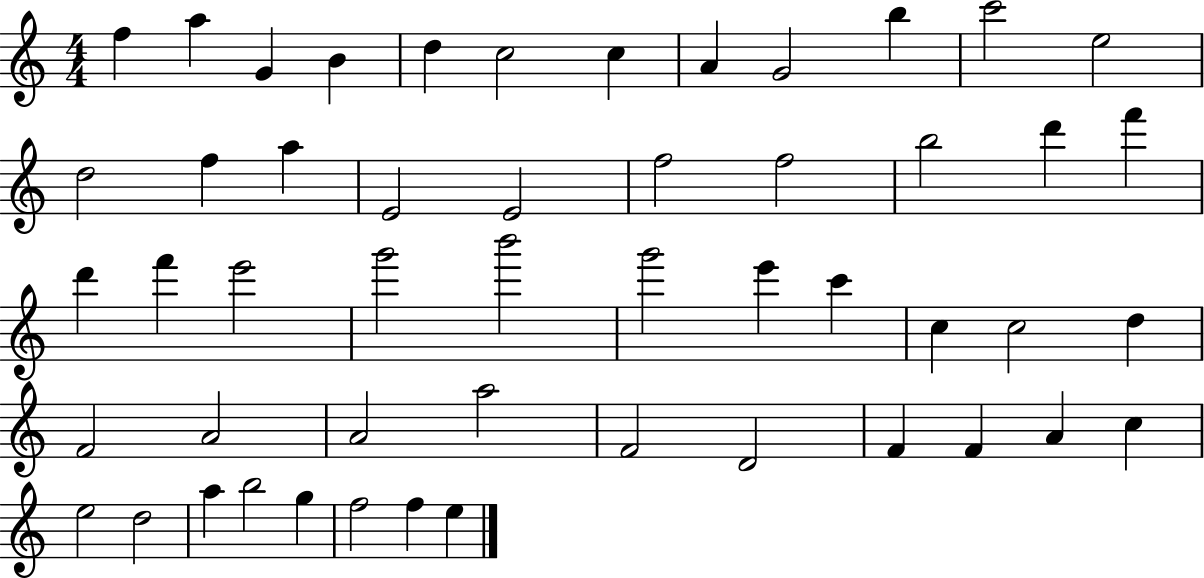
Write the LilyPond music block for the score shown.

{
  \clef treble
  \numericTimeSignature
  \time 4/4
  \key c \major
  f''4 a''4 g'4 b'4 | d''4 c''2 c''4 | a'4 g'2 b''4 | c'''2 e''2 | \break d''2 f''4 a''4 | e'2 e'2 | f''2 f''2 | b''2 d'''4 f'''4 | \break d'''4 f'''4 e'''2 | g'''2 b'''2 | g'''2 e'''4 c'''4 | c''4 c''2 d''4 | \break f'2 a'2 | a'2 a''2 | f'2 d'2 | f'4 f'4 a'4 c''4 | \break e''2 d''2 | a''4 b''2 g''4 | f''2 f''4 e''4 | \bar "|."
}